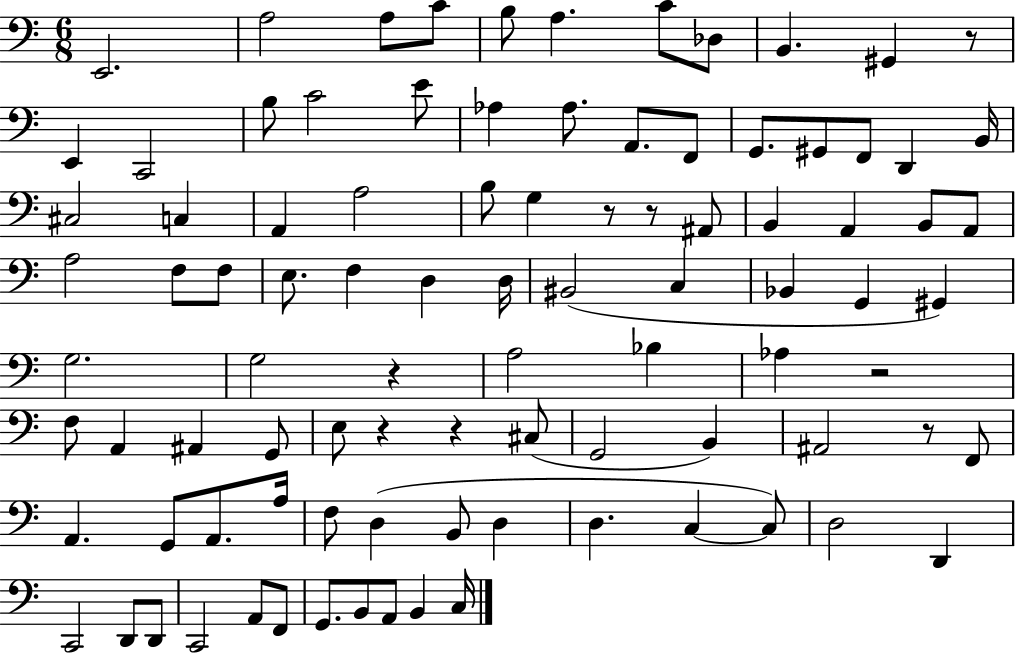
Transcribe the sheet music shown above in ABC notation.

X:1
T:
M:6/8
L:1/8
K:C clef=bass
E,,6 | A,4 A, C | B, A,3 C _D, | B,,3 ^G,,2 z |
E,,2 C,,4 | B, C4 E | _A,2 _A,3/2 =A,,3/2 F,, | G,,3/2 ^G,, F,, D,,2 B,,/2 |
^C,4 =C,2 | A,,2 A,4 | B, G,2 z z ^A,, | B,,2 A,,2 B,, A,, |
A,4 F, F, | E,3/2 F,2 D,2 D,/2 | (^B,,4 C,2 | _B,,2 G,,2 ^G,,2) |
G,6 | G,4 z2 | A,4 _B,2 | _A,2 z4 |
F, A,,2 ^A,,2 G,, | E, z2 z2 (^C, | G,,4 B,,2) | ^A,,4 z F,, |
A,,3 G,, A,,3/2 A,/2 | F, (D,2 B,, D,2 | D,3 C,2- C,) | D,4 D,,2 |
C,,4 D,, D,, | C,,4 A,, F,, | G,,3/2 B,, A,, B,,2 C,/2 |]